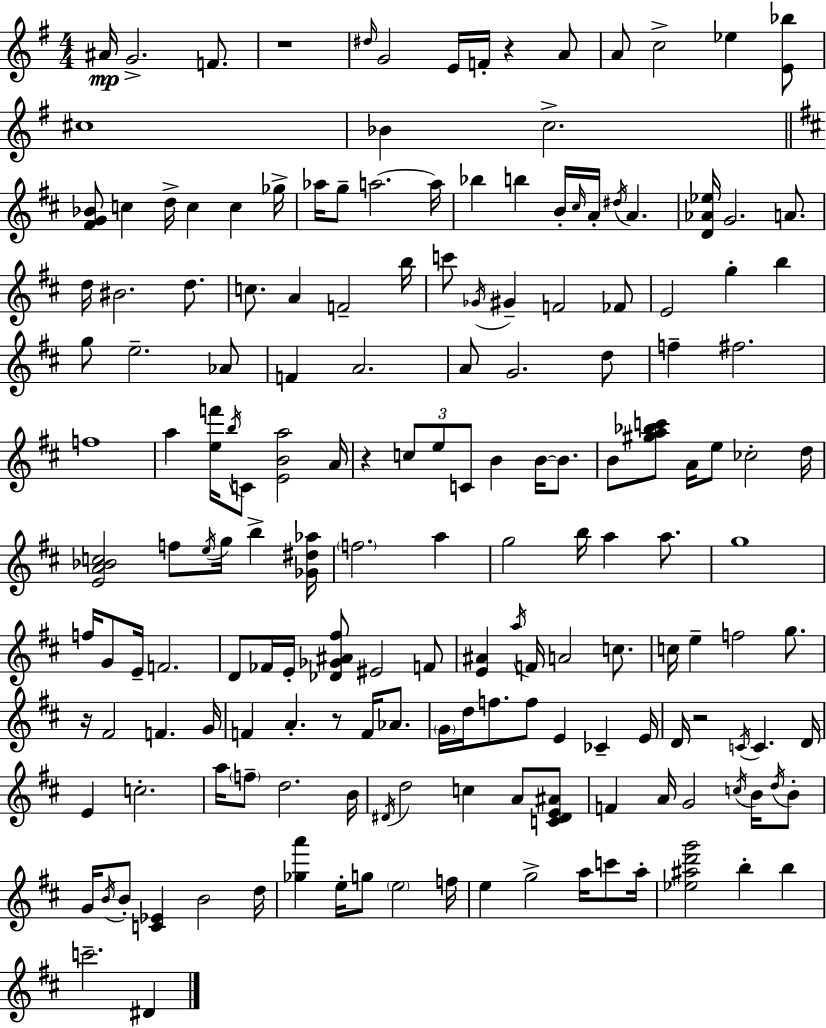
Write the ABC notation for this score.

X:1
T:
M:4/4
L:1/8
K:G
!mp!^A/2 !accent!G6 =F3/2 | z8 | {^d/2} G4 E/2 .=F/2 z2 A | A !accent!c4 _e2 [=E_b] |
^c8 | _B2 !accent!c6 ||
K:Bm
[FG_B] =c2 !accent!d/2 =c2 =c2 !accent!_g/2 | _a/2 !tenuto!g =a6- =a/2 | _b2 =b2 .=B/2 {c/2} .A/2 {/^d/2} A3 | [D_A_e]/2 G6 =A3/2 |
d/2 ^B6 d3/2 | =c3/2 A2 !tenuto!=F4 b/2 | =c' {/_G/2} !tenuto!^G2 =F4 _F | E4 .g2 b2 |
g !tenuto!e6 _A | =F2 A6 | A G6 d | !tenuto!=f2 ^f6 |
=f8 | a2 [e=f']/2 {/b/2} =C [EBa]4 A/2 | z2 (3=c e =C B2 B/2- B3/2 | B [^ga_b=c'] A/2 e ._c4 d/2 |
[EA_B=c]4 =f {/e/2} g/2 !accent!=b2 [_G^d_a]/2 | =f6 a2 | g4 b/2 a2 a3/2 | g8 |
=f/2 G !tenuto!E/2 =F6 | D _F/2 .E/2 [_D_G^A^f] ^E4 =F | [E^A]2 {/=a/2} =F/2 =A4 =c3/2 | =c/2 !tenuto!e2 =f4 g3/2 |
z/2 F4 =F3 G/2 | =F2 .A3 z =F/2 _A3/2 | G/2 d/2 =f3/2 =f E2 !tenuto!_C2 E/2 | D/2 z4 {/=C/2} =C3 D/2 |
E2 .=c6 | a/2 !tenuto!=f d6 B/2 | {/^D/2} =d4 =c2 A [=C^DE^A] | =F2 A/2 G4 {/=c/2} B/2 {/d/2} .B |
G/2 {/B/2} .B [=C_E]2 B4 d/2 | [_ga']2 .e/2 =g e4 =f/2 | e2 !accent!g4 a/2 =c' .a/2 | [_e^ad'g']4 .b2 b2 |
!tenuto!=c'6 ^D2 |]